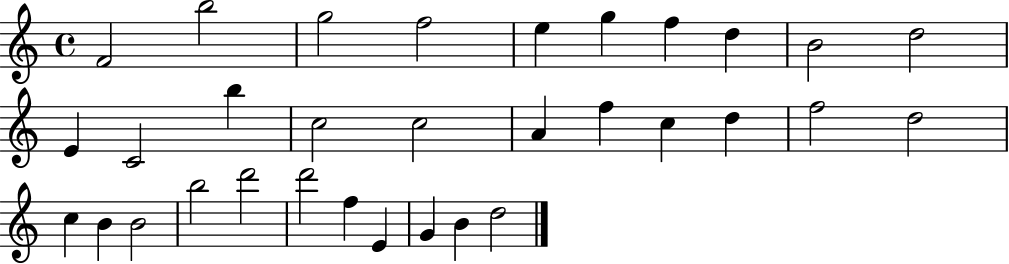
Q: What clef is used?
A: treble